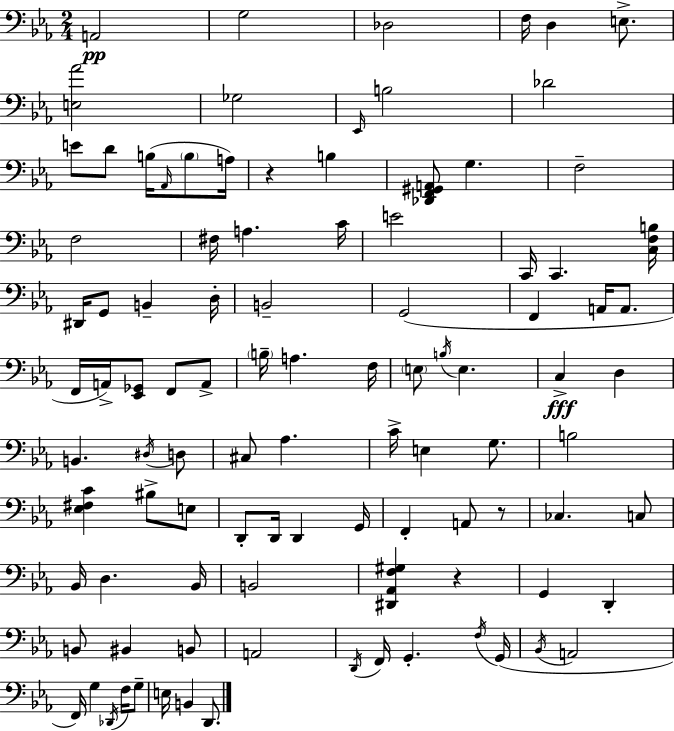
{
  \clef bass
  \numericTimeSignature
  \time 2/4
  \key c \minor
  a,2\pp | g2 | des2 | f16 d4 e8.-> | \break <e aes'>2 | ges2 | \grace { ees,16 } b2 | des'2 | \break e'8 d'8 b16( \grace { aes,16 } \parenthesize b8 a16) | r4 b4 | <des, f, gis, a,>8 g4. | f2-- | \break f2 | fis16 a4. c'16 | e'2 | c,16 c,4. <c f b>16 | \break dis,16 g,8 b,4-- d16-. | b,2-- | g,2( | f,4 a,16 a,8. | \break f,16 a,16->) <ees, ges,>8 f,8 a,8-> | \parenthesize b16-- a4. f16 | \parenthesize e8 \acciaccatura { b16 } e4. | c4->\fff d4 | \break b,4. \acciaccatura { dis16 } d8 | cis8 aes4. | c'16-> e4 g8. | b2 | \break <ees fis c'>4 bis8-> e8 | d,8-. d,16 d,4 g,16 | f,4-. a,8 r8 | ces4. c8 | \break bes,16 d4. bes,16 | b,2 | <dis, aes, f gis>4 r4 | g,4 d,4-. | \break b,8 bis,4 b,8 | a,2 | \acciaccatura { d,16 } f,16 g,4.-. \acciaccatura { f16 }( g,16 | \acciaccatura { bes,16 } a,2 | \break f,16) g4 \acciaccatura { des,16 } f16 g8-- | e16 b,4 d,8. | \bar "|."
}